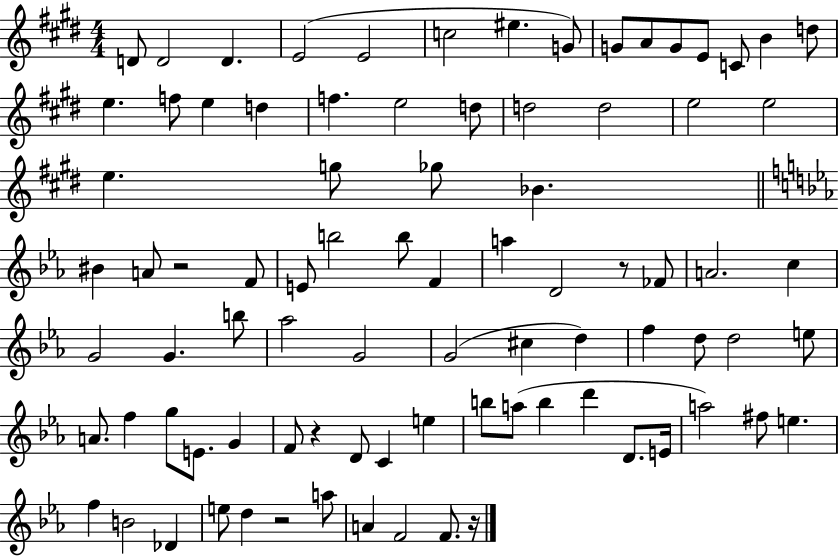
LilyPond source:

{
  \clef treble
  \numericTimeSignature
  \time 4/4
  \key e \major
  d'8 d'2 d'4. | e'2( e'2 | c''2 eis''4. g'8) | g'8 a'8 g'8 e'8 c'8 b'4 d''8 | \break e''4. f''8 e''4 d''4 | f''4. e''2 d''8 | d''2 d''2 | e''2 e''2 | \break e''4. g''8 ges''8 bes'4. | \bar "||" \break \key c \minor bis'4 a'8 r2 f'8 | e'8 b''2 b''8 f'4 | a''4 d'2 r8 fes'8 | a'2. c''4 | \break g'2 g'4. b''8 | aes''2 g'2 | g'2( cis''4 d''4) | f''4 d''8 d''2 e''8 | \break a'8. f''4 g''8 e'8. g'4 | f'8 r4 d'8 c'4 e''4 | b''8 a''8( b''4 d'''4 d'8. e'16 | a''2) fis''8 e''4. | \break f''4 b'2 des'4 | e''8 d''4 r2 a''8 | a'4 f'2 f'8. r16 | \bar "|."
}